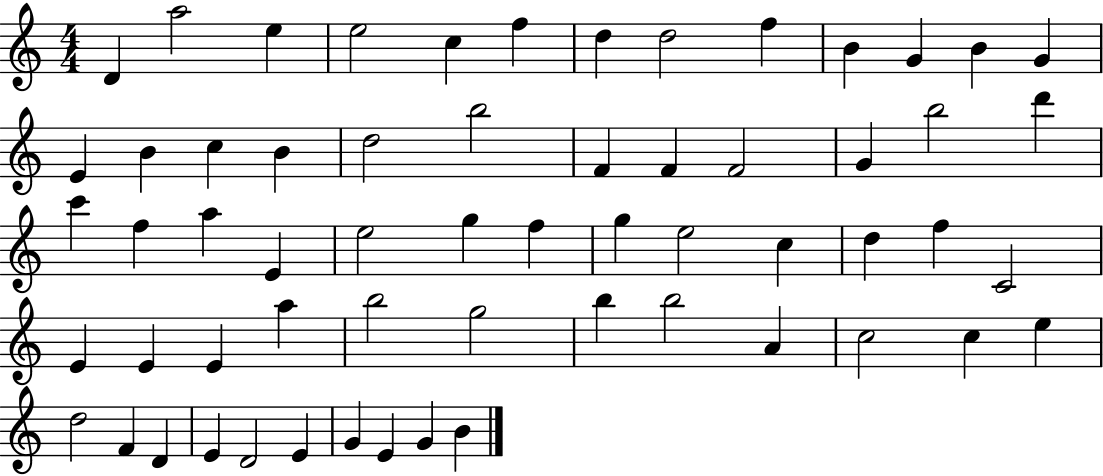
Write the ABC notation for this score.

X:1
T:
M:4/4
L:1/8
K:C
D2 a4 e2 | e4 c2 f2 | d2 d4 f2 | B2 G2 B2 G2 |
E2 B2 c2 B2 | d4 b4 | F2 F2 F4 | G2 b4 d'2 |
c'2 f2 a2 E2 | e4 g2 f2 | g2 e4 c2 | d2 f2 C4 |
E2 E2 E2 a2 | b4 g4 | b2 b4 A2 | c4 c2 e2 |
d4 F2 D2 | E2 D4 E2 | G2 E2 G2 B2 |]